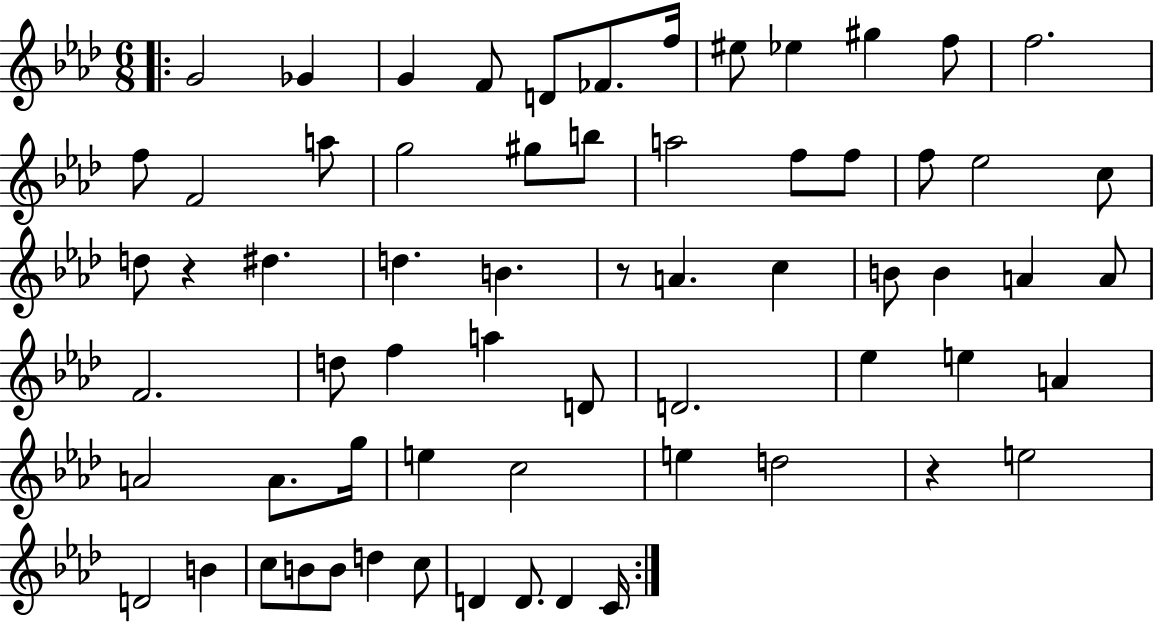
G4/h Gb4/q G4/q F4/e D4/e Fb4/e. F5/s E#5/e Eb5/q G#5/q F5/e F5/h. F5/e F4/h A5/e G5/h G#5/e B5/e A5/h F5/e F5/e F5/e Eb5/h C5/e D5/e R/q D#5/q. D5/q. B4/q. R/e A4/q. C5/q B4/e B4/q A4/q A4/e F4/h. D5/e F5/q A5/q D4/e D4/h. Eb5/q E5/q A4/q A4/h A4/e. G5/s E5/q C5/h E5/q D5/h R/q E5/h D4/h B4/q C5/e B4/e B4/e D5/q C5/e D4/q D4/e. D4/q C4/s